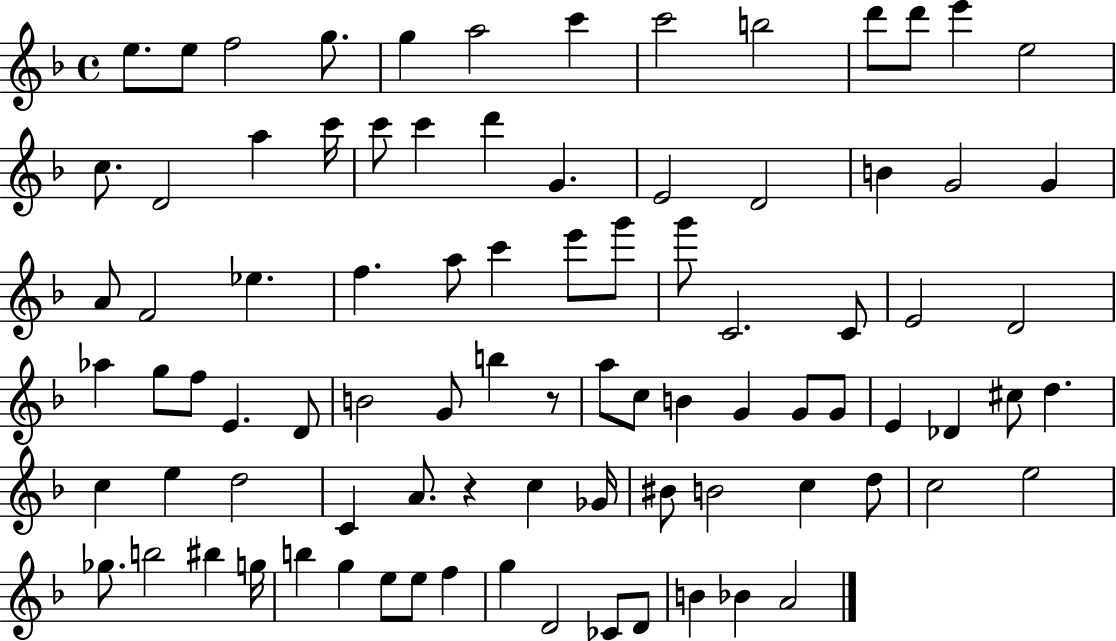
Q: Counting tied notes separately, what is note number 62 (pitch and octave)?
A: A4